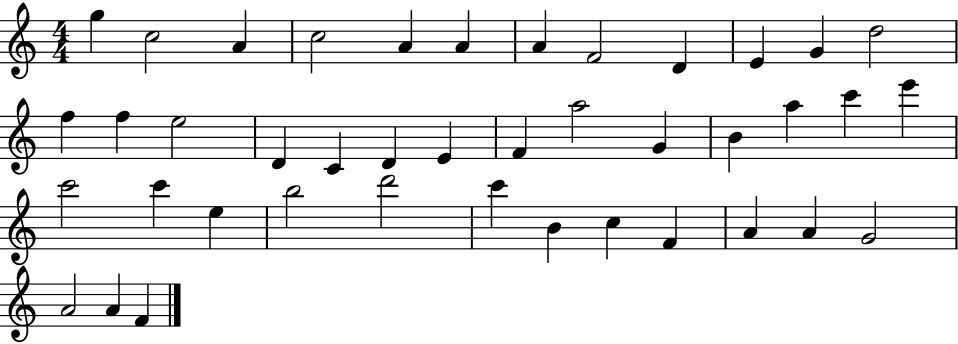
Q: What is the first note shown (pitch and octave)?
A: G5